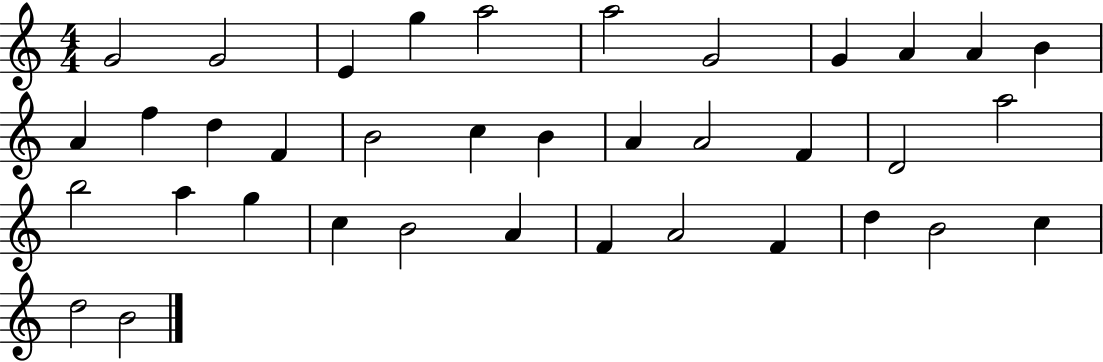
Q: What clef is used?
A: treble